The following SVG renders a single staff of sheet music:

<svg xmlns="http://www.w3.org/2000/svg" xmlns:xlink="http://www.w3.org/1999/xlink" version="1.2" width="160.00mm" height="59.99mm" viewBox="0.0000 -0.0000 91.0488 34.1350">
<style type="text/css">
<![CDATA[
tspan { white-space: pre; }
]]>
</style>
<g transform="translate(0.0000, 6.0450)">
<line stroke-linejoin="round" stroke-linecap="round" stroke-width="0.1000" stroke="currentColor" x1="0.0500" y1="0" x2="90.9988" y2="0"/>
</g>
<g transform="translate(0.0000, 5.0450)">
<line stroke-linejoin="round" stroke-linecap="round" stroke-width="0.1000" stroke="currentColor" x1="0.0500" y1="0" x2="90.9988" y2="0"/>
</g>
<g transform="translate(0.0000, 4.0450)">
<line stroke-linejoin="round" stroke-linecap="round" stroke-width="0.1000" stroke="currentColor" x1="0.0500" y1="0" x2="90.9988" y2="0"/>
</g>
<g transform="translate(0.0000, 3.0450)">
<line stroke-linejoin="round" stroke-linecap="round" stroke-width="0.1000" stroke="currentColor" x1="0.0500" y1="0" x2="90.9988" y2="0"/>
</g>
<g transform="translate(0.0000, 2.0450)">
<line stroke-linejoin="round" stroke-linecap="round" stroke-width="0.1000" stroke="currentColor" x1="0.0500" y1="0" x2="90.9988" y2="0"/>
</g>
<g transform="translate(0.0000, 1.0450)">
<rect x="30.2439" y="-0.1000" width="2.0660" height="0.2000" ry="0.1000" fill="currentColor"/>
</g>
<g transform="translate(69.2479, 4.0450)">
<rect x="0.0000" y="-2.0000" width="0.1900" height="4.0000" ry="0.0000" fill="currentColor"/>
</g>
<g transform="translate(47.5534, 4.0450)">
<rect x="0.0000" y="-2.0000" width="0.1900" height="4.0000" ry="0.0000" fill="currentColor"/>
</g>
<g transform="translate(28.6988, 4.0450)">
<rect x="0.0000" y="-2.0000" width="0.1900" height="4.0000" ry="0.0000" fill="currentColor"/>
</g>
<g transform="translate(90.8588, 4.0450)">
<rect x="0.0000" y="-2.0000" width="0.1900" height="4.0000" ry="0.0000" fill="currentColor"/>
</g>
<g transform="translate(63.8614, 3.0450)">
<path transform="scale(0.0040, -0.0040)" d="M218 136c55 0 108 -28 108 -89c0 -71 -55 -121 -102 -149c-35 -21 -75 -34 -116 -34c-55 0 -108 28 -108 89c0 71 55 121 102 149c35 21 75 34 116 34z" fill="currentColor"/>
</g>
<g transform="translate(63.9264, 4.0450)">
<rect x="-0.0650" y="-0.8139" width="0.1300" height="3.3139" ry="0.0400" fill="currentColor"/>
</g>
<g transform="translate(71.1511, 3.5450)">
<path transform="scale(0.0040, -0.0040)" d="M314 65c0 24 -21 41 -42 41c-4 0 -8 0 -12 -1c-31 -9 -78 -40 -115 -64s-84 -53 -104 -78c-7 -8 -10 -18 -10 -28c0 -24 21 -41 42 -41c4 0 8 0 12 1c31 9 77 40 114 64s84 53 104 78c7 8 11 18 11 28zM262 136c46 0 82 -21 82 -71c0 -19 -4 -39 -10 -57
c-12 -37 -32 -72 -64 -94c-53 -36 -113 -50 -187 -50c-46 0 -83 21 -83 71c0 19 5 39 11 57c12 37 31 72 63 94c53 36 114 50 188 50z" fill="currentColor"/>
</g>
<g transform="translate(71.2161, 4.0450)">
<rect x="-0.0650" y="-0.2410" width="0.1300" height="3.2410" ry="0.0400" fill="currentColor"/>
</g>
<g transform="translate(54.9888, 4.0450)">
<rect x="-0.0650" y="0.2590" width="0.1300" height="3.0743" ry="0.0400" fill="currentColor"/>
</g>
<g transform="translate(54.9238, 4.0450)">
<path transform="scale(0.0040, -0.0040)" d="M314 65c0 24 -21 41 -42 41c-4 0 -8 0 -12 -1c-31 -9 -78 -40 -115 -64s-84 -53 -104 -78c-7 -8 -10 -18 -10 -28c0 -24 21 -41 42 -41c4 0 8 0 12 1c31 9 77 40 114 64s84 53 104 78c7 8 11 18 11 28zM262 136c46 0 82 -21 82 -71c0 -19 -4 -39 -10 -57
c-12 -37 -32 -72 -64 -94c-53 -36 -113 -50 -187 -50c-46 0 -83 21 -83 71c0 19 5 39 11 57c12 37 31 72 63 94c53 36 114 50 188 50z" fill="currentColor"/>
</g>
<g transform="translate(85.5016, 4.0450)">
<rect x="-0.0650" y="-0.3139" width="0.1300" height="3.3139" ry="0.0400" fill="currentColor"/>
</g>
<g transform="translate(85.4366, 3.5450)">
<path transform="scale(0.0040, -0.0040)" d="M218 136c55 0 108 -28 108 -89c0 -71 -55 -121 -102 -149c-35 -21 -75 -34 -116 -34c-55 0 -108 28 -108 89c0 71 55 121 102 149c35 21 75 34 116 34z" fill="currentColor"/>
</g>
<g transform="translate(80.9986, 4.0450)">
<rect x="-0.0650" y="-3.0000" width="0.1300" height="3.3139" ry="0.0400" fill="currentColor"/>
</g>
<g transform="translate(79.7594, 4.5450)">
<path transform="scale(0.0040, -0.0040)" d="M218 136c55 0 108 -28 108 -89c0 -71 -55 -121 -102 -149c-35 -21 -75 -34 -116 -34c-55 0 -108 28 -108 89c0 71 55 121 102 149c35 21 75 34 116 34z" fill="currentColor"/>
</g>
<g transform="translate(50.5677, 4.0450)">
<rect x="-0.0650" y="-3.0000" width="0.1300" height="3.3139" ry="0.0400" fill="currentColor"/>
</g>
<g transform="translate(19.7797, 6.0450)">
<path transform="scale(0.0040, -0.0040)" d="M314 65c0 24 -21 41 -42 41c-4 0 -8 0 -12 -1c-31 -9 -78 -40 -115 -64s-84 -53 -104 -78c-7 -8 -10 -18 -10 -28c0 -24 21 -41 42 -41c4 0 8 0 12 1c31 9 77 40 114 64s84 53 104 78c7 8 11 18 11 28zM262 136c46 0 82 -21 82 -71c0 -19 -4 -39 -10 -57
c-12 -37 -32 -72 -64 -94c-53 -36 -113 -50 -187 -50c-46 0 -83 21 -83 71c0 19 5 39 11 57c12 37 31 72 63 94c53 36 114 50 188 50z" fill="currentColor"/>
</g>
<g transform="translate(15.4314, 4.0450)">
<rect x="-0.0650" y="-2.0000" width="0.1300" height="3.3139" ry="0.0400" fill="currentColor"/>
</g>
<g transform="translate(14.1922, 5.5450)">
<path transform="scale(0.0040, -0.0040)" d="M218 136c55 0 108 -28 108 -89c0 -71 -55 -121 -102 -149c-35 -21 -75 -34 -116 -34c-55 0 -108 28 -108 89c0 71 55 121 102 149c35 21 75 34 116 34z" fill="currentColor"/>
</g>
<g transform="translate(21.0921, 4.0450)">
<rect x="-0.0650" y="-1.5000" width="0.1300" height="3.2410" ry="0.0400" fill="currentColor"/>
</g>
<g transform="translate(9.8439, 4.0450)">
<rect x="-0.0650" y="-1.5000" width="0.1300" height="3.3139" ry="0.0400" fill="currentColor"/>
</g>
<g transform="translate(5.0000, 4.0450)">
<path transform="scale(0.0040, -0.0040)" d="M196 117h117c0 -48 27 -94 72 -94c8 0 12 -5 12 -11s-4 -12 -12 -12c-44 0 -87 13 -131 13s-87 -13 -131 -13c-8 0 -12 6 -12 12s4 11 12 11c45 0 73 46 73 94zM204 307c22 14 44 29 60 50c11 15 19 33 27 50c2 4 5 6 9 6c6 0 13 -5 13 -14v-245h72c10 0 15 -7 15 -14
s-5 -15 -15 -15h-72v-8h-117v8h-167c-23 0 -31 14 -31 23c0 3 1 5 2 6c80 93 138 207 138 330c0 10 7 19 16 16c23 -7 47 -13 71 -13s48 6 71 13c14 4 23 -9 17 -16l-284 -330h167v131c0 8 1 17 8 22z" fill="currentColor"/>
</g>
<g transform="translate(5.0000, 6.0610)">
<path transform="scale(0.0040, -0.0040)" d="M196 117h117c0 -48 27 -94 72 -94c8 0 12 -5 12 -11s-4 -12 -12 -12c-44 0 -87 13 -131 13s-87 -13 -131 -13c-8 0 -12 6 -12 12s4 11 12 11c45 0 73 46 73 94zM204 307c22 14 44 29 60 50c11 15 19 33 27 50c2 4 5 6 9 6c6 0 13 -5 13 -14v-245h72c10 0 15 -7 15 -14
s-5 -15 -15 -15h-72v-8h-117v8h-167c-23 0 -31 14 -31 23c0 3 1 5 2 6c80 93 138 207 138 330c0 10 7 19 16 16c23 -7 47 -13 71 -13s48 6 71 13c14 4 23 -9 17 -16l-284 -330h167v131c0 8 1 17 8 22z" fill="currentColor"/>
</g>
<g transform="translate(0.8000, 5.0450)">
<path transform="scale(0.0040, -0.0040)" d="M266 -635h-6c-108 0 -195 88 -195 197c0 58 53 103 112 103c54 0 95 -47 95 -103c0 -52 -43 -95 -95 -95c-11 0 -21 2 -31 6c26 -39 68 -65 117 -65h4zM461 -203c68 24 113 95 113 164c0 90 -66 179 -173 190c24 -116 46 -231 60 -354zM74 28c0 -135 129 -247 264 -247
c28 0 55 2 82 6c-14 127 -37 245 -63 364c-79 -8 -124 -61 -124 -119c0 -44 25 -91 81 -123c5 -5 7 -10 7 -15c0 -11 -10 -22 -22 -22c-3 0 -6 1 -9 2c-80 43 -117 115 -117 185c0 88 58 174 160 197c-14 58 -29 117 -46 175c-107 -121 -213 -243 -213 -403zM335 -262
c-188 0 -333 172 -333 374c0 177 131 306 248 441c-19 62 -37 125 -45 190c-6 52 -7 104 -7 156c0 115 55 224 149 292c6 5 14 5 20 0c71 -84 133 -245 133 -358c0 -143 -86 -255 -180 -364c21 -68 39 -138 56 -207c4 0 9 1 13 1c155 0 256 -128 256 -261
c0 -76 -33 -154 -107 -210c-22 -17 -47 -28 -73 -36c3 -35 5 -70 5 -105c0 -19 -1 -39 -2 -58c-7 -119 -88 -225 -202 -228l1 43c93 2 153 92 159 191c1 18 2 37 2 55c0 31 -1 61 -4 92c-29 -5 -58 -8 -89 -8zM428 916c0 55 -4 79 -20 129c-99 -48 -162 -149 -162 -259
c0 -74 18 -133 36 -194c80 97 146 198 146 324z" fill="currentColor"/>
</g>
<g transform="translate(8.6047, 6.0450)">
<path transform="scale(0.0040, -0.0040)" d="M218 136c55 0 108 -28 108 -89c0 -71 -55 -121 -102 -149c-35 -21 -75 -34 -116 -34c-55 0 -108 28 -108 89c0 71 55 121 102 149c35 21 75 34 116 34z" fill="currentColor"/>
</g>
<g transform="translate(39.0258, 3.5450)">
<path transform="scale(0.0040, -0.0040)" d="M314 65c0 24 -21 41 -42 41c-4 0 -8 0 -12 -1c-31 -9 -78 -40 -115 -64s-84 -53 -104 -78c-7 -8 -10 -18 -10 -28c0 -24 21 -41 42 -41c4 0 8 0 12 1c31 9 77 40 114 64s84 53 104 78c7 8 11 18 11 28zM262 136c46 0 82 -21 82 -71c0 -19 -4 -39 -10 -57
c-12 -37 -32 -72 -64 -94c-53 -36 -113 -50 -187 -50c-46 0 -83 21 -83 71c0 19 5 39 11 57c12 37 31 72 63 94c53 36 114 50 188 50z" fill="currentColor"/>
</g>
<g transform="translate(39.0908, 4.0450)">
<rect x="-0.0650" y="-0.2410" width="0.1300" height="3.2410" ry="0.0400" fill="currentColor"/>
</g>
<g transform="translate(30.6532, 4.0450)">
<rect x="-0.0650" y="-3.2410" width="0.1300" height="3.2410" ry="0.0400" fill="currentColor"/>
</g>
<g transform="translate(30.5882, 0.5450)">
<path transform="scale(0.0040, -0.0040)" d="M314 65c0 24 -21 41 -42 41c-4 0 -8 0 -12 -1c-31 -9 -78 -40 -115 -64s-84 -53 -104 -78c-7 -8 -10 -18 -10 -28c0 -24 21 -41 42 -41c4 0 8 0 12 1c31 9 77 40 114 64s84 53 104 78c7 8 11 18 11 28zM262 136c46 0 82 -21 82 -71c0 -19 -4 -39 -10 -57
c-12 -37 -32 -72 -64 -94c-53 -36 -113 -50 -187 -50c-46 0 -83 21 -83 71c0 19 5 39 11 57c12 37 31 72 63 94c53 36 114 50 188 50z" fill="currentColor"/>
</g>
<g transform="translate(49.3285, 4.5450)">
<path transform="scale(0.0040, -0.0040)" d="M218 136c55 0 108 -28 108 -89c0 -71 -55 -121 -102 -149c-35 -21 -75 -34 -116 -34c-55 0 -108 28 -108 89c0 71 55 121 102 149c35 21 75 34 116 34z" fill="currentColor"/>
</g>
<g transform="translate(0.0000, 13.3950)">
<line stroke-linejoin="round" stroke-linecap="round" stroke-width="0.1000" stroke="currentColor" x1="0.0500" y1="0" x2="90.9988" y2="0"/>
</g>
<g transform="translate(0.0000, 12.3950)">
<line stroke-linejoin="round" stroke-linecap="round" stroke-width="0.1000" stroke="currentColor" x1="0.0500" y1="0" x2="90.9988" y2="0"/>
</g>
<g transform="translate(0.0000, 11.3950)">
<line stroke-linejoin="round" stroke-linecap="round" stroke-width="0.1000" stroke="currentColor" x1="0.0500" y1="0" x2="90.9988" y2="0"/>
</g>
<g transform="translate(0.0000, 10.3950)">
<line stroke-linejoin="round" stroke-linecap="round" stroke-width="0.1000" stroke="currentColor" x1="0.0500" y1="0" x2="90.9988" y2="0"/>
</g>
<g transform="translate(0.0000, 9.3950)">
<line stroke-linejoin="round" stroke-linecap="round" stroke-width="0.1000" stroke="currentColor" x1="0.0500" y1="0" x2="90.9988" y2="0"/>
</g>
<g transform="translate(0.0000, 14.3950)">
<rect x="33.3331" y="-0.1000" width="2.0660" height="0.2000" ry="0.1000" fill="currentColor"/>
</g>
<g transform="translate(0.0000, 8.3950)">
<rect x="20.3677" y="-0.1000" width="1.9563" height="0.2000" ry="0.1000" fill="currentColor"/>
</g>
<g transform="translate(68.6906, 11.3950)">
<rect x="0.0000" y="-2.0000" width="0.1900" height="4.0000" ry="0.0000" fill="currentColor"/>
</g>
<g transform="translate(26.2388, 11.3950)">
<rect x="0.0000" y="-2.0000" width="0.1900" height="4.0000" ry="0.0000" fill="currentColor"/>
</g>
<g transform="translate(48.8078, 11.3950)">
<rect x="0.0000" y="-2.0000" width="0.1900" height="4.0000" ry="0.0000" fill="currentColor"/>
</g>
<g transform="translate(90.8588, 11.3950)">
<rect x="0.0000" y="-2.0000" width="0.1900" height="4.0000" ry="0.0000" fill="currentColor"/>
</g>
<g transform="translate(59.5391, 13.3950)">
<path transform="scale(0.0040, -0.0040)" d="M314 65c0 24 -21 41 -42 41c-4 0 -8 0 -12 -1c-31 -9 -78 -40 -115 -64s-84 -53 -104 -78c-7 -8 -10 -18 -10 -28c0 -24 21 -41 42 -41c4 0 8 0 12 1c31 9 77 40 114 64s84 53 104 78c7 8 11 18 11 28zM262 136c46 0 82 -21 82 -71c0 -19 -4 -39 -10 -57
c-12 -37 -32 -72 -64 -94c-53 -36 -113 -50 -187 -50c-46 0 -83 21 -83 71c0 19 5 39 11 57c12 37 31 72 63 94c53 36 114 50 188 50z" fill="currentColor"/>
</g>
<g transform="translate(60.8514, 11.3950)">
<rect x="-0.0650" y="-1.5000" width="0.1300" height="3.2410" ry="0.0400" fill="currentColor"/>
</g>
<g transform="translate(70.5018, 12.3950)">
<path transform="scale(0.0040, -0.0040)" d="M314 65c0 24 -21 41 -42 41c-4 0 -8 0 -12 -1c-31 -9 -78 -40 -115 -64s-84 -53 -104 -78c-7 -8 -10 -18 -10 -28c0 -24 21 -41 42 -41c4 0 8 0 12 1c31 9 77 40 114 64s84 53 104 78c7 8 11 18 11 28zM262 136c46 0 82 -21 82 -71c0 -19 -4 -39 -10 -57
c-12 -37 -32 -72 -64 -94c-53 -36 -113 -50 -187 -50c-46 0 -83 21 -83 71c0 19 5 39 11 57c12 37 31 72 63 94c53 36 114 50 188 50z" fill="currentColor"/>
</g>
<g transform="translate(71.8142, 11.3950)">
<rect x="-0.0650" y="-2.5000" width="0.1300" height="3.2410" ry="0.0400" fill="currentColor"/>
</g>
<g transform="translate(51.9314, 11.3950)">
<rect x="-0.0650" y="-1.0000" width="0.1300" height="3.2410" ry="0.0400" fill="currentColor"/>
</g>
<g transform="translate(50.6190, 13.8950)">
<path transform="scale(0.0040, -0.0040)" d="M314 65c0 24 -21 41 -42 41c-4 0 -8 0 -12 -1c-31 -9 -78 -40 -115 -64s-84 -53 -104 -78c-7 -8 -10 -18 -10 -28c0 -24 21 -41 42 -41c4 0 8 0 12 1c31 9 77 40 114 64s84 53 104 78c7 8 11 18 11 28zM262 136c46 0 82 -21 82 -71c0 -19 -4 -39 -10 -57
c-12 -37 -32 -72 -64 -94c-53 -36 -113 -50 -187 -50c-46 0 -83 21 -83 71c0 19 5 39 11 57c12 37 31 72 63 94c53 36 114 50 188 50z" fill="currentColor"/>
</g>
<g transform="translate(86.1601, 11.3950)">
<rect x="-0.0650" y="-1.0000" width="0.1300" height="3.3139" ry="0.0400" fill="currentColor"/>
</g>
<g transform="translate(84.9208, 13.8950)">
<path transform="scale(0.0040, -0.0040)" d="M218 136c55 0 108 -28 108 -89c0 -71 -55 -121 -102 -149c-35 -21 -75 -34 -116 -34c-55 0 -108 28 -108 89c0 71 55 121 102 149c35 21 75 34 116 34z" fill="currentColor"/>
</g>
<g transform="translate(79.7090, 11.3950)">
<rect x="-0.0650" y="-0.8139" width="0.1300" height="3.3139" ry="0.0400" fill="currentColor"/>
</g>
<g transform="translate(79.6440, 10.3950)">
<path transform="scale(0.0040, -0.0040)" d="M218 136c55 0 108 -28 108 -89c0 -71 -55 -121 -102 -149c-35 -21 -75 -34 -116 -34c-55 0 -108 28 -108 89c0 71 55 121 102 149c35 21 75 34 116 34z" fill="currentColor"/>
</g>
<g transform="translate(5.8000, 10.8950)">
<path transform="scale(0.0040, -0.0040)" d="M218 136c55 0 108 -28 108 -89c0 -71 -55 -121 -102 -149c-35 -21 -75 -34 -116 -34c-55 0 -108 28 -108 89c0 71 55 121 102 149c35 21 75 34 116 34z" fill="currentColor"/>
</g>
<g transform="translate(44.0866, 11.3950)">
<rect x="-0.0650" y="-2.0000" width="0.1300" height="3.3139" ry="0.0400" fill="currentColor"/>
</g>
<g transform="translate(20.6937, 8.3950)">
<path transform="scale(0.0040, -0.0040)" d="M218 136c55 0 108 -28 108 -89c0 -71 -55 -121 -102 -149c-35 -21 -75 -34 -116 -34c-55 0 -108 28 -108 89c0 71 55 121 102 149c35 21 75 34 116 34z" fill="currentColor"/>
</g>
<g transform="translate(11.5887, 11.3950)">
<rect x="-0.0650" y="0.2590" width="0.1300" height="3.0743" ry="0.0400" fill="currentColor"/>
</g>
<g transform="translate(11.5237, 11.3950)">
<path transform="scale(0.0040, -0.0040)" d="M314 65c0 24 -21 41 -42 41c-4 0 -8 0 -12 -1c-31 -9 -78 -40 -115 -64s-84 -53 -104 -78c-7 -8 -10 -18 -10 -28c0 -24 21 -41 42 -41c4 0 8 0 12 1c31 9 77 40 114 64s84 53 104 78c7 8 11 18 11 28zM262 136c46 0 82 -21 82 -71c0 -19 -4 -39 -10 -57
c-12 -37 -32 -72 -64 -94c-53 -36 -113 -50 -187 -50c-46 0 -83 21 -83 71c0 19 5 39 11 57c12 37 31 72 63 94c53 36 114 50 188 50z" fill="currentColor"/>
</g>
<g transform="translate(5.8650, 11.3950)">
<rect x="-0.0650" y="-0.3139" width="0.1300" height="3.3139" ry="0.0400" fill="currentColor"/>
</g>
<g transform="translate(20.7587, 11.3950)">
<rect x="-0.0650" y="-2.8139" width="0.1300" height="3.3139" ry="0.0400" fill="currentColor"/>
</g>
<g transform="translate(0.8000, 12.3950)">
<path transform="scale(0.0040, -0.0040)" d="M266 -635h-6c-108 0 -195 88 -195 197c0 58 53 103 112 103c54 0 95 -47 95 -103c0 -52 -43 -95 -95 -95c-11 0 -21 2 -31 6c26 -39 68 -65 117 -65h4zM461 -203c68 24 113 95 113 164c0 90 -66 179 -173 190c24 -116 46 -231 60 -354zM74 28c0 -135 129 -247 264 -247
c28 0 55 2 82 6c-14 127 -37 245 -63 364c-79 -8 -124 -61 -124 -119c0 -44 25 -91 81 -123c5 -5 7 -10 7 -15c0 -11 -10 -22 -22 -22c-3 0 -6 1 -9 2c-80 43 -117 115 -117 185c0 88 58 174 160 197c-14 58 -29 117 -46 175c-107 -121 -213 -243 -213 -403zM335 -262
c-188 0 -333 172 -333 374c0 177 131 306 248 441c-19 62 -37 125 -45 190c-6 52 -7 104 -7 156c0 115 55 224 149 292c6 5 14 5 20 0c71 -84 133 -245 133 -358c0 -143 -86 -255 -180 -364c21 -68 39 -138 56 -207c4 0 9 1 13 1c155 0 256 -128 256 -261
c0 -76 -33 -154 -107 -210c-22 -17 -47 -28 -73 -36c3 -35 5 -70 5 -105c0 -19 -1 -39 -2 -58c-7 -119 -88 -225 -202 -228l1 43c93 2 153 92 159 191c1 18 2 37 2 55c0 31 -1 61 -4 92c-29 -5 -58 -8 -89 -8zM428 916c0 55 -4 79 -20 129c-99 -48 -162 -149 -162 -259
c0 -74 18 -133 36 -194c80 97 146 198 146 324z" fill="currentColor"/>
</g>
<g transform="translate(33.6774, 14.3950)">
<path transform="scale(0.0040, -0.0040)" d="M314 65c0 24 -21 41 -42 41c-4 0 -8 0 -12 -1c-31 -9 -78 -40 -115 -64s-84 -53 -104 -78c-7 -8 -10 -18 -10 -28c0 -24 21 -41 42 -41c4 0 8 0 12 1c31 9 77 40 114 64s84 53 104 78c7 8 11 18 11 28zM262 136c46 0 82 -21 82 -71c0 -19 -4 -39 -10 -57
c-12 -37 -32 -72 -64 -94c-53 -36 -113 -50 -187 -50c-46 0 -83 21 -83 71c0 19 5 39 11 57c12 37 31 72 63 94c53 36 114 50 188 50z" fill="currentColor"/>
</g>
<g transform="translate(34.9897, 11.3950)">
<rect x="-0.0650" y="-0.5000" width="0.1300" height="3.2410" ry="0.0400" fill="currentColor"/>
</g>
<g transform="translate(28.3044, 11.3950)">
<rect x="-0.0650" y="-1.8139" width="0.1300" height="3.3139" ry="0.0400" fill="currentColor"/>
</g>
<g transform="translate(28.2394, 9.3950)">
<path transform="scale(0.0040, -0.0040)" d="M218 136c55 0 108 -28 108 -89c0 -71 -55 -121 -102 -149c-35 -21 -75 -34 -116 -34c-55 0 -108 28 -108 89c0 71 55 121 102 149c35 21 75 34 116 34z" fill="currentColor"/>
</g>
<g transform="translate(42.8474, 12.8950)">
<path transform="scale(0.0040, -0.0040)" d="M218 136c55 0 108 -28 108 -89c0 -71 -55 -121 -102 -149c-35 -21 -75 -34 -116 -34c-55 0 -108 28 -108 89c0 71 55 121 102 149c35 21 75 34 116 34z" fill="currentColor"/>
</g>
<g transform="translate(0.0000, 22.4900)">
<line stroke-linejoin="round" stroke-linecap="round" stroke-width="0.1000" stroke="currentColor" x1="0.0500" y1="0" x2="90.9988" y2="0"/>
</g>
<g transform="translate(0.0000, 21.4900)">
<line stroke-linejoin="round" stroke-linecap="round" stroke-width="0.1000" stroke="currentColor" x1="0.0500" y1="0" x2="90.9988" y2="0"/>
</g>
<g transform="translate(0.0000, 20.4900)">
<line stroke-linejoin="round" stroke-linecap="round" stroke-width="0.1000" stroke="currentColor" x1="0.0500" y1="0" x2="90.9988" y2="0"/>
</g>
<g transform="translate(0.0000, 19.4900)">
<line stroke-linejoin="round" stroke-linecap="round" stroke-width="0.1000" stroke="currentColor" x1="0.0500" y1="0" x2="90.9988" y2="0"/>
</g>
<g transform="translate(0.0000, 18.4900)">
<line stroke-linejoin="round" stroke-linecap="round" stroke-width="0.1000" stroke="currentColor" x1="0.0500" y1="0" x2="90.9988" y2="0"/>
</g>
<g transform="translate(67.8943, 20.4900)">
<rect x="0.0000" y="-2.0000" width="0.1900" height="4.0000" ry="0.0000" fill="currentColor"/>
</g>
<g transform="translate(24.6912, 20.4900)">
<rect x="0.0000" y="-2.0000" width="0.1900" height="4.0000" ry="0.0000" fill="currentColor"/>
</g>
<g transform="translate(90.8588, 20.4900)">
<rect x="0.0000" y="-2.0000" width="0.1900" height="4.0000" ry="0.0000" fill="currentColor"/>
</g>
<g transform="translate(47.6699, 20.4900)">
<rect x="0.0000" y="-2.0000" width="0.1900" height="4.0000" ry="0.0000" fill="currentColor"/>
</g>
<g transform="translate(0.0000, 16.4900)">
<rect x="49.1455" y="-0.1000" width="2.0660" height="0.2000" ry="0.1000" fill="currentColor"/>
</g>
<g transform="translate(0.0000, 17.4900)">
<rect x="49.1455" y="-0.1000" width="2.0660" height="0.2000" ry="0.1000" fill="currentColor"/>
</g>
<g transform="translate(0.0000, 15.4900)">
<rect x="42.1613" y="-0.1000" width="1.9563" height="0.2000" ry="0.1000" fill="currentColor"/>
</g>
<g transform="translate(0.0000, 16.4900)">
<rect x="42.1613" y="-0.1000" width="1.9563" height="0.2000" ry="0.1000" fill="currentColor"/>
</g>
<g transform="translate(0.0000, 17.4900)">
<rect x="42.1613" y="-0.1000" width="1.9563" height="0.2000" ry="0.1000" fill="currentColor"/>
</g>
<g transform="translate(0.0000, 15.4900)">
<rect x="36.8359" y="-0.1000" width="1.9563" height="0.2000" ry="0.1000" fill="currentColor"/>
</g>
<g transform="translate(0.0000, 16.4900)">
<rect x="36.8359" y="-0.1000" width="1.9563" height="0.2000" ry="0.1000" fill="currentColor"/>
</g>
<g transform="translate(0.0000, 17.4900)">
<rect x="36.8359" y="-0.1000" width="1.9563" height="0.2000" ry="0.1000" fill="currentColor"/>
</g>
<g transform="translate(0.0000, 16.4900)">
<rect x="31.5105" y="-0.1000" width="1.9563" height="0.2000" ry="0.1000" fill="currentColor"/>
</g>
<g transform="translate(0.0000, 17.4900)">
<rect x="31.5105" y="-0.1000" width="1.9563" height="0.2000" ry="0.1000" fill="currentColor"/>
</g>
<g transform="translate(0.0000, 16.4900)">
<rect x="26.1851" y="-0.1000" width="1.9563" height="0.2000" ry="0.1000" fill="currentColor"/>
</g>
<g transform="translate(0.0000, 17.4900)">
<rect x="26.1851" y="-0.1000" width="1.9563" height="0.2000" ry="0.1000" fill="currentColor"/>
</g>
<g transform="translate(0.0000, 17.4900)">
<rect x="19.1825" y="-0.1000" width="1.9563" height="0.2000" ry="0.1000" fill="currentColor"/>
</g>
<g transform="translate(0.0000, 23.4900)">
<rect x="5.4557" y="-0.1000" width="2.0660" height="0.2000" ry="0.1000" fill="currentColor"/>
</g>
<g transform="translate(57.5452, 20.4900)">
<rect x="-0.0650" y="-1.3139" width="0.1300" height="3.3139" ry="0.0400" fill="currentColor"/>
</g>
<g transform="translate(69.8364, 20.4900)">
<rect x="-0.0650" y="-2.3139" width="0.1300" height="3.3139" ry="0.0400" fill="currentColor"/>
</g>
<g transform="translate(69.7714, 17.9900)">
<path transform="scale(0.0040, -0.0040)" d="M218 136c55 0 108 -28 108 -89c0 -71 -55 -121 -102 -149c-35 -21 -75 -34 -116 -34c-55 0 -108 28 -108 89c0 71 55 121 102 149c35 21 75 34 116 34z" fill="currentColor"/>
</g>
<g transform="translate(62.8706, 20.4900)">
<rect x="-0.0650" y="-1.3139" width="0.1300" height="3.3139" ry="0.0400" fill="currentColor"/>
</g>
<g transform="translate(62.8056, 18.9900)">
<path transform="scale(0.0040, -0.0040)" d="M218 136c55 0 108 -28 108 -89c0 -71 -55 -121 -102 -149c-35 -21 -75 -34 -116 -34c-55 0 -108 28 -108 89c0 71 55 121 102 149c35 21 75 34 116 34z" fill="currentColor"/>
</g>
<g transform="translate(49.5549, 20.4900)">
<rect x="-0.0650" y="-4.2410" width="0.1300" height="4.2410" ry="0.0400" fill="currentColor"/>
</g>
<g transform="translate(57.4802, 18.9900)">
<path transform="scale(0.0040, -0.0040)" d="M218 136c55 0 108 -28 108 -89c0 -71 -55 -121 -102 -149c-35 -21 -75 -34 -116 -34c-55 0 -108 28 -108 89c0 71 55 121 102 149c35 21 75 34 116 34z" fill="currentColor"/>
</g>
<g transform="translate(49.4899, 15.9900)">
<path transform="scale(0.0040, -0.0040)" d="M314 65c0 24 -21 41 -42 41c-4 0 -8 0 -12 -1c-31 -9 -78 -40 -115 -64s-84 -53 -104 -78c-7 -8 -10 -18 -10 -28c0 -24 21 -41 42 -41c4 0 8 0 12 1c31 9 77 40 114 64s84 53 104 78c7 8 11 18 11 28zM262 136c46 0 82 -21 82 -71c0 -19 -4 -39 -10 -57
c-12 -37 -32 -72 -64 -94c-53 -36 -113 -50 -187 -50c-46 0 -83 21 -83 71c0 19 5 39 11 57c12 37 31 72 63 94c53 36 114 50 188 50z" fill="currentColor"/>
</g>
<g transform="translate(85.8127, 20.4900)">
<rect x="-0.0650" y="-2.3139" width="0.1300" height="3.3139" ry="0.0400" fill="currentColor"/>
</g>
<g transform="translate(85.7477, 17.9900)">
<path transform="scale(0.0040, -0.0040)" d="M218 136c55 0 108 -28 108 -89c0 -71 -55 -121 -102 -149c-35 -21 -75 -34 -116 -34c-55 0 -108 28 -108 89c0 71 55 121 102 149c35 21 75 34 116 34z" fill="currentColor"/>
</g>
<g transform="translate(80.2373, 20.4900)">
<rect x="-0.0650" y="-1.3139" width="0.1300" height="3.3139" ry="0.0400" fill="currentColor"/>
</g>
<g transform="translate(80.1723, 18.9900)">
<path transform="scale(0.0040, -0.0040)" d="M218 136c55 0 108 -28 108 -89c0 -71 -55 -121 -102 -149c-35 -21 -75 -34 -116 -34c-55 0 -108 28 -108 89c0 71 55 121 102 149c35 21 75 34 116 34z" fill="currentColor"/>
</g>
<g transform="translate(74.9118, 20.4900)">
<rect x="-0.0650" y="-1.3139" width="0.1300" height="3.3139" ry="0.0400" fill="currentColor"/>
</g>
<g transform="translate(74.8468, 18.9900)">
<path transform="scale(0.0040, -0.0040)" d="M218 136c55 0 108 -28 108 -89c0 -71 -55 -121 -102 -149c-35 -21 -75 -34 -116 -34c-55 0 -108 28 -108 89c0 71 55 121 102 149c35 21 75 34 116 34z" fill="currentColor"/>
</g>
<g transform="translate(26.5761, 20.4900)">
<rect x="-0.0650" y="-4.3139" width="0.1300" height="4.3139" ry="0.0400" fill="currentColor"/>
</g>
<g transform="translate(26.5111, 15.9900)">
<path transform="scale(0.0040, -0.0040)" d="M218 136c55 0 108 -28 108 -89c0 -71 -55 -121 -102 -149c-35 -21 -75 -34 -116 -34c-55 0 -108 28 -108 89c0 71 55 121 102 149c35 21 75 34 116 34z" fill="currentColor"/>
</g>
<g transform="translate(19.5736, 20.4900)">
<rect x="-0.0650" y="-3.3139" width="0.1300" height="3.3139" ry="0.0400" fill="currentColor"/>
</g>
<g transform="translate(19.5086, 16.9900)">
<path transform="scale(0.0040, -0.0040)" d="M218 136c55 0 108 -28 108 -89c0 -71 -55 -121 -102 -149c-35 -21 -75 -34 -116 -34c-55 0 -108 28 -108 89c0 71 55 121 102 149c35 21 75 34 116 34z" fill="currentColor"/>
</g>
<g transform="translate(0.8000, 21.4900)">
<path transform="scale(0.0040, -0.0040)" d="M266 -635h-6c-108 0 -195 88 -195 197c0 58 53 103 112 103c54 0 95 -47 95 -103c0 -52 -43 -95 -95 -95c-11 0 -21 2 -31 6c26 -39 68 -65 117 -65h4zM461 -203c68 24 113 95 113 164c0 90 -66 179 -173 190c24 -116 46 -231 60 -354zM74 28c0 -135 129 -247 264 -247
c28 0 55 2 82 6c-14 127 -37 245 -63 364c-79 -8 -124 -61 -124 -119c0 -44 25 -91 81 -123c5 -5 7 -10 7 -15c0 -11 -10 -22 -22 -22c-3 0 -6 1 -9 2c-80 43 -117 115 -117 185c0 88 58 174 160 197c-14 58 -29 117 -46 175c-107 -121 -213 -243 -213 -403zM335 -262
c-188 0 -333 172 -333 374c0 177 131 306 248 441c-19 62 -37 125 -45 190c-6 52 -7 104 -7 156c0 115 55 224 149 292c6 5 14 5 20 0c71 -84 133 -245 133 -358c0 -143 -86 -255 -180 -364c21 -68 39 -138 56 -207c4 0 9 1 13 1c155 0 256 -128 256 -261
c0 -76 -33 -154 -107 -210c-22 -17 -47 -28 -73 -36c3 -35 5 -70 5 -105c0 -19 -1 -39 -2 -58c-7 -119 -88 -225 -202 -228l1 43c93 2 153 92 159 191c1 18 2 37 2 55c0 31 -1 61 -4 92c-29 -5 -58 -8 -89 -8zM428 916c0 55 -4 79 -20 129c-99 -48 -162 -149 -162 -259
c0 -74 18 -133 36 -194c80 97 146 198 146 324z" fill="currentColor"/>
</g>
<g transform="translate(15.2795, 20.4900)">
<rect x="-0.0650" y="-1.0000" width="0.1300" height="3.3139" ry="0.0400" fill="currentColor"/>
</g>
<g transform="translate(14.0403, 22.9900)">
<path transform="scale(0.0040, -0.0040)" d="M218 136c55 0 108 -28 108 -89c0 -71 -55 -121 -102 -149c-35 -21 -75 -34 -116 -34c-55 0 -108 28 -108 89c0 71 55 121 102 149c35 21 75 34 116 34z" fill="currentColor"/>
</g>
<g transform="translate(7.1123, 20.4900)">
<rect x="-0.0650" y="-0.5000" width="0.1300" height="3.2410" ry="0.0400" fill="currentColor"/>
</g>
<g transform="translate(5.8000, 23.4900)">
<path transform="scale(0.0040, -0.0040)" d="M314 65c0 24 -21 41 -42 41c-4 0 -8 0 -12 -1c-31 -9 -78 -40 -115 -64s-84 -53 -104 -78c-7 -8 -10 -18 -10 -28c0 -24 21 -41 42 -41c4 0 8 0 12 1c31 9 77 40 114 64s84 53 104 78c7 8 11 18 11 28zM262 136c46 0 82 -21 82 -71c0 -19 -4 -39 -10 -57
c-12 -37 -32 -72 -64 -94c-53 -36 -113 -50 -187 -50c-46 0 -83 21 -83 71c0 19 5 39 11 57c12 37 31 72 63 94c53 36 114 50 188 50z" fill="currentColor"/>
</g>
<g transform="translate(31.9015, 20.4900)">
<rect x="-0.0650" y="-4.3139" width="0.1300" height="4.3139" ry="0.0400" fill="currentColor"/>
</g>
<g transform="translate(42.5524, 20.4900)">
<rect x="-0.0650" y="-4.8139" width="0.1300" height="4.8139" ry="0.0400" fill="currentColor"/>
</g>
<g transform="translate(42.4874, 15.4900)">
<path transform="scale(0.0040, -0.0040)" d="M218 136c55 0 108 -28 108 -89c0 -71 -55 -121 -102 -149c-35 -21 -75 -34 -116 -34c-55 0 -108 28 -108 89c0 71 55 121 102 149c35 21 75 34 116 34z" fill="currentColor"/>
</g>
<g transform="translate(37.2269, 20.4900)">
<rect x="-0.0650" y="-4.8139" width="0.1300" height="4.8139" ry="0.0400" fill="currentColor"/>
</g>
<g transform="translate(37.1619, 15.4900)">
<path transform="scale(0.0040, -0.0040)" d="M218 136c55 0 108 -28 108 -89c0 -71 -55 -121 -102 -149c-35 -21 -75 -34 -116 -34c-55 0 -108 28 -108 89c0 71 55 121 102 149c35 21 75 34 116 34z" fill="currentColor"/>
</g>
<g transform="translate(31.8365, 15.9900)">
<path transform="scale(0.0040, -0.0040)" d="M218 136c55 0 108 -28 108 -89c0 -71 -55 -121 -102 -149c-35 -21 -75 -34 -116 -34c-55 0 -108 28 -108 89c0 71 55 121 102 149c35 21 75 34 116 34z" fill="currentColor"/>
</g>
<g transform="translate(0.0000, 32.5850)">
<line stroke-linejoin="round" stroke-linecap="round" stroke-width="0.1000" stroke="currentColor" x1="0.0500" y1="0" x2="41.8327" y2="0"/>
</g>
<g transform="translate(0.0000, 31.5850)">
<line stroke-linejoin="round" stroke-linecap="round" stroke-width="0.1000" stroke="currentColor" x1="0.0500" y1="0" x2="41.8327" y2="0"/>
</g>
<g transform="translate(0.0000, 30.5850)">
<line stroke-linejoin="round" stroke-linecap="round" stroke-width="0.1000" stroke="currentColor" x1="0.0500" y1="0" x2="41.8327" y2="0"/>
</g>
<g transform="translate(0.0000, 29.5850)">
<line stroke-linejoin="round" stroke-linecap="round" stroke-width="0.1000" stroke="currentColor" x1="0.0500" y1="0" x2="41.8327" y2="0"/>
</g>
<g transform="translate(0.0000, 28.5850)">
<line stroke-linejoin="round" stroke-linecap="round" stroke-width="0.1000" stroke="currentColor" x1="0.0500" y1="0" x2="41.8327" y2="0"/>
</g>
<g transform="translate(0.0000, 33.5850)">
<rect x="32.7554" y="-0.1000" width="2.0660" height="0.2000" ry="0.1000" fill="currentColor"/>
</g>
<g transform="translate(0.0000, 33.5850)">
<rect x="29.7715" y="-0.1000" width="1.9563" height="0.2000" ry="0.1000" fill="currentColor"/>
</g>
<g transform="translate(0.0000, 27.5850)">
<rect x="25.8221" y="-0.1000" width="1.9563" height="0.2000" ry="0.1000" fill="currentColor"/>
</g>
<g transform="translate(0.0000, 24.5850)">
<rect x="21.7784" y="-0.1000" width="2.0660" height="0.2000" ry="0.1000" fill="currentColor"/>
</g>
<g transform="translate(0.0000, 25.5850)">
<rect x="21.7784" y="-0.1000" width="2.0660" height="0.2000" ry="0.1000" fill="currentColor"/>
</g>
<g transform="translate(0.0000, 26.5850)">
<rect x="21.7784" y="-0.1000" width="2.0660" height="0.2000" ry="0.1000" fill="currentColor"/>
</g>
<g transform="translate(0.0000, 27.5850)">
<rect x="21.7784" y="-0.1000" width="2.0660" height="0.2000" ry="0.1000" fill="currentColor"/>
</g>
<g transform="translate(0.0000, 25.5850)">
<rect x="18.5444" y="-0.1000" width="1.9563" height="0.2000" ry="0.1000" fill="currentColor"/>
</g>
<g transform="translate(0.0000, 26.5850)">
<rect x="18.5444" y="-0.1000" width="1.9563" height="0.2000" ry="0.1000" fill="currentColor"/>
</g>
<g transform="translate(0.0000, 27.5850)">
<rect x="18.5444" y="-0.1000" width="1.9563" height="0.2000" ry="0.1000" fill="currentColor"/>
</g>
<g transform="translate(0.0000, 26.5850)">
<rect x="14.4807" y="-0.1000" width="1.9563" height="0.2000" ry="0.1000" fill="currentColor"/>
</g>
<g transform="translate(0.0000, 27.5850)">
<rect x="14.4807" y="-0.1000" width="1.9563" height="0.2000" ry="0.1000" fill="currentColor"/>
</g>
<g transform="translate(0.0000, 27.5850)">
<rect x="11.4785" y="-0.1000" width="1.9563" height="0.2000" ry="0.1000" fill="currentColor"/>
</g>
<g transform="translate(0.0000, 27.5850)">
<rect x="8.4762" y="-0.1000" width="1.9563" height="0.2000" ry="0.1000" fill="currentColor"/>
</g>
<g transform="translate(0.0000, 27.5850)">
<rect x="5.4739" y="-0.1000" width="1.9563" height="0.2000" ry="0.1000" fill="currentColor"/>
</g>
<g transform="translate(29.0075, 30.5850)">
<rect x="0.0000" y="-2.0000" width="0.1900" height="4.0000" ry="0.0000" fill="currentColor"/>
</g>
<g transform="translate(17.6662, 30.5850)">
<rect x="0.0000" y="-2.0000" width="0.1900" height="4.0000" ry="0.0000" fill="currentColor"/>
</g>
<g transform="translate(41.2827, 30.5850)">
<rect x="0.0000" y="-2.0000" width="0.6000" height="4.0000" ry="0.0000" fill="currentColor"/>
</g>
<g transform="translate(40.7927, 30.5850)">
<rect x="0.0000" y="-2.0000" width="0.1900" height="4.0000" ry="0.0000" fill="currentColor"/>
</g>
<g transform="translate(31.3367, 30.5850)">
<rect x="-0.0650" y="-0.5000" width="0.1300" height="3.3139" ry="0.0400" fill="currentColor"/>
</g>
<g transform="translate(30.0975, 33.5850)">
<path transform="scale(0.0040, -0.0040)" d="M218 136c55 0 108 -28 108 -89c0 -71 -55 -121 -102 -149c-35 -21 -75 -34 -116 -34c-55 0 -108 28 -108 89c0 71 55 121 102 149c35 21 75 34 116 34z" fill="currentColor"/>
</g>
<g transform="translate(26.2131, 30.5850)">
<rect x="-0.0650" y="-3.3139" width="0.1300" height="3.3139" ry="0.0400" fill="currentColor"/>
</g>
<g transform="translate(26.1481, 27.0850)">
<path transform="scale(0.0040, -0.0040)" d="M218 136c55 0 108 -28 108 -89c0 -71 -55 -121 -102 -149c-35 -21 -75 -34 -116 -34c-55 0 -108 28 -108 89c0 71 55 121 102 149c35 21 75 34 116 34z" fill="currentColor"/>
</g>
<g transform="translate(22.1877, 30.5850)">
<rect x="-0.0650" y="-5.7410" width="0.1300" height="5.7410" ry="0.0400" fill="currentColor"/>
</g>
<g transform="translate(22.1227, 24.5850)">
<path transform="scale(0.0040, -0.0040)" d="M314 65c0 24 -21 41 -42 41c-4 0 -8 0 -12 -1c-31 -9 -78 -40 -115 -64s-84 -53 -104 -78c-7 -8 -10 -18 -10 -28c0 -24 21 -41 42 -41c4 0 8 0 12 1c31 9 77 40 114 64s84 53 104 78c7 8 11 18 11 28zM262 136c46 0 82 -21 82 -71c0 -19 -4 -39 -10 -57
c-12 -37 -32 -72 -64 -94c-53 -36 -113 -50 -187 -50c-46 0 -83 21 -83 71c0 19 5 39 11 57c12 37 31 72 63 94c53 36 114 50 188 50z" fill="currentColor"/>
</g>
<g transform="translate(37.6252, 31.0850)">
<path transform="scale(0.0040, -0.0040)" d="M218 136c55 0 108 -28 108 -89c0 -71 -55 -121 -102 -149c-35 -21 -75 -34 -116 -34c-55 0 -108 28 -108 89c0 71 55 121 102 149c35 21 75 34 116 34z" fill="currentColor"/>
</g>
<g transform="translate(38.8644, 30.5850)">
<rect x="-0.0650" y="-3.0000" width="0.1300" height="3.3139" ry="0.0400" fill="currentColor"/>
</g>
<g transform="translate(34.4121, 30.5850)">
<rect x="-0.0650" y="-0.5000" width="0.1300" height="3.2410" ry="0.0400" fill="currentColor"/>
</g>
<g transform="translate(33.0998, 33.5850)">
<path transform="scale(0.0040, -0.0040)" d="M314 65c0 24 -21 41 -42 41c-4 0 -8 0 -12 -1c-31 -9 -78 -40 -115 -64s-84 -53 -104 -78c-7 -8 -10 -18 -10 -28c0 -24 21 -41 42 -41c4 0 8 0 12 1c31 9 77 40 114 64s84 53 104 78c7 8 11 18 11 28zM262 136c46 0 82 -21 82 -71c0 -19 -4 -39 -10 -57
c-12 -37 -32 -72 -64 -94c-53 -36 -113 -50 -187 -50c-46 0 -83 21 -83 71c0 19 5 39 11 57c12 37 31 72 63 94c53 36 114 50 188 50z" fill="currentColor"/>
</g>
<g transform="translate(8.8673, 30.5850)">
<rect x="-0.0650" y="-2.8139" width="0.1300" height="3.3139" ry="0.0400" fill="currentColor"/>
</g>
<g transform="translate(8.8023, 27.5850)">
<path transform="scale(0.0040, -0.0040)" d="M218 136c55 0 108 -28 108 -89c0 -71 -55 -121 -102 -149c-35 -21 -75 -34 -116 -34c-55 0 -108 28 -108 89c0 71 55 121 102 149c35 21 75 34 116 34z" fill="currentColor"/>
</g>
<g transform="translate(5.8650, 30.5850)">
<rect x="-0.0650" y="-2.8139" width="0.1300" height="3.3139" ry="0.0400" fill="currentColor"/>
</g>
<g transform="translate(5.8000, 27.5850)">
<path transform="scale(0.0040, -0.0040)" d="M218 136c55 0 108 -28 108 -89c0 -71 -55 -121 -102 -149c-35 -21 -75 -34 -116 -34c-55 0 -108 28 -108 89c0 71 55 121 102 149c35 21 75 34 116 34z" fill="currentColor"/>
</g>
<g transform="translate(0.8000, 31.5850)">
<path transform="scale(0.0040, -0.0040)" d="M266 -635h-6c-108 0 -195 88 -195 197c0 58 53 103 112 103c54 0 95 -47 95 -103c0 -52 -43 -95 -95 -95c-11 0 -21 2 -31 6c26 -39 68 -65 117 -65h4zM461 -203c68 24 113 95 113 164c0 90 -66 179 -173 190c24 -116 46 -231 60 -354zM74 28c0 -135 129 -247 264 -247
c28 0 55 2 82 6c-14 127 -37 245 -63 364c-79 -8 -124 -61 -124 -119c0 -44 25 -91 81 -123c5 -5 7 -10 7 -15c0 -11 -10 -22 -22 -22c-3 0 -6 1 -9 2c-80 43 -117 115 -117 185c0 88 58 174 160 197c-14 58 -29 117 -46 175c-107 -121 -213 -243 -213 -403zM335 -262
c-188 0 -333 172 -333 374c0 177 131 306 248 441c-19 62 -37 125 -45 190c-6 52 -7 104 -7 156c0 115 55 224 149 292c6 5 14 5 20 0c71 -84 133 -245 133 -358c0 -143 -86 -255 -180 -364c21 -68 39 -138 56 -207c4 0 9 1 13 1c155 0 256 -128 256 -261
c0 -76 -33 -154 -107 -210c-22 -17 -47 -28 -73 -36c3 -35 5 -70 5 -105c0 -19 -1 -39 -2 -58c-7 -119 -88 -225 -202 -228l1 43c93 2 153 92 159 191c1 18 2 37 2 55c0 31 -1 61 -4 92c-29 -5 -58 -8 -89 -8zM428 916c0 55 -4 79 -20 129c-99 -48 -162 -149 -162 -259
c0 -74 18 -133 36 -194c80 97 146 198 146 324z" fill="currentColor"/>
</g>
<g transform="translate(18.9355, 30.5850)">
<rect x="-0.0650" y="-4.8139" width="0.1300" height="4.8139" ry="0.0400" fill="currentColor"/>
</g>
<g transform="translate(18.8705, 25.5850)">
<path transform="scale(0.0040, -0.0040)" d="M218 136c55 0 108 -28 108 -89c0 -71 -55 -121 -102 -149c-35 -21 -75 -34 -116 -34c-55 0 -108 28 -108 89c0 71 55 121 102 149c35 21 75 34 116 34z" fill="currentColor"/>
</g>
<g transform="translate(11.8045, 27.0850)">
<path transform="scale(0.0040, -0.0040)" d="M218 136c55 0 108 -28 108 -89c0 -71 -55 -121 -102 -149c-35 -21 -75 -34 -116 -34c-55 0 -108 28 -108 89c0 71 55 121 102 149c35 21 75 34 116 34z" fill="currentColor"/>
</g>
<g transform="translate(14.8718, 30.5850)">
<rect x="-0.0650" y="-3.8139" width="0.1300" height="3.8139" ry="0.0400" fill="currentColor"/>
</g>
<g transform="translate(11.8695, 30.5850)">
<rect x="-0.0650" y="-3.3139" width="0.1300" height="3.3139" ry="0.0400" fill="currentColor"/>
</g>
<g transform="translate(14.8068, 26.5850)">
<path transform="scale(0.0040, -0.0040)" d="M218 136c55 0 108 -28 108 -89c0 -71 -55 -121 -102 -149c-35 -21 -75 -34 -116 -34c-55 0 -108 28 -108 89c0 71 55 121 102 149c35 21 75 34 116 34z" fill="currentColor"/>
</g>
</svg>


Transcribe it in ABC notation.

X:1
T:
M:4/4
L:1/8
K:C
E2 F2 E4 | b4 c4 | A2 B4 d2 | c4 A2 c2 |
c2 B4 a2 | f2 C4 F2 | D4 E4 | G4 d2 D2 |
C4 D2 b2 | d'2 d'2 e'2 e'2 | d'4 e2 e2 | g2 e2 e2 g2 |
a2 a2 b2 c'2 | e'2 g'4 b2 | C2 C4 A2 |]